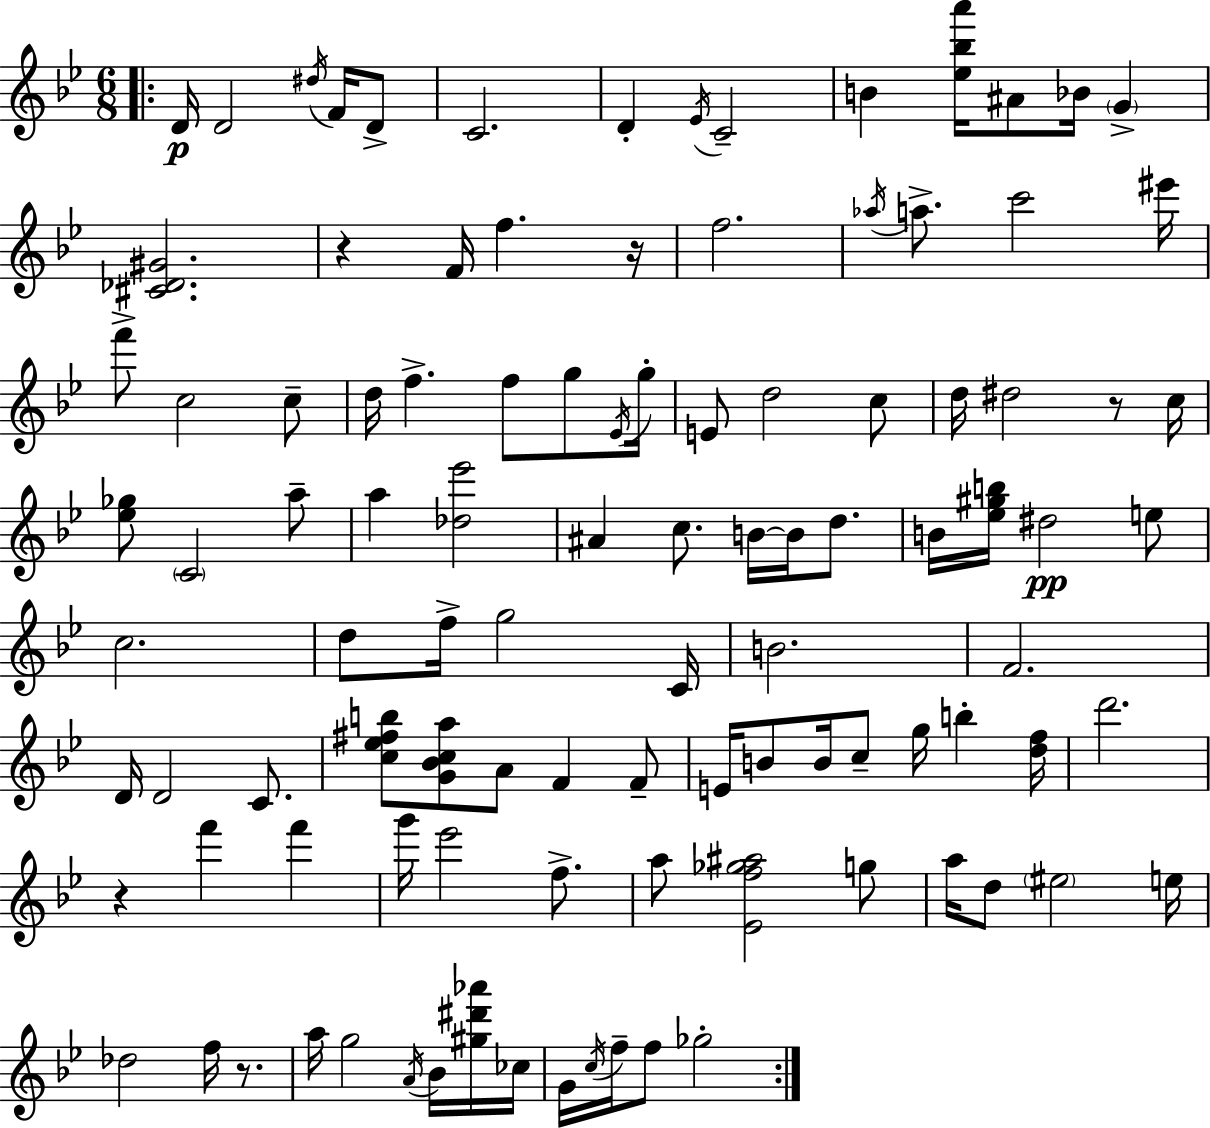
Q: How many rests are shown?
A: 5